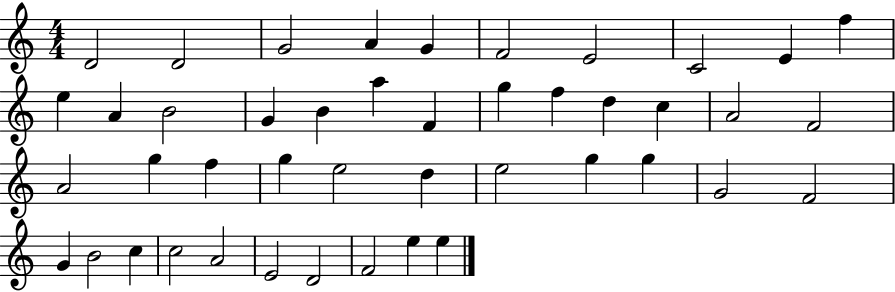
D4/h D4/h G4/h A4/q G4/q F4/h E4/h C4/h E4/q F5/q E5/q A4/q B4/h G4/q B4/q A5/q F4/q G5/q F5/q D5/q C5/q A4/h F4/h A4/h G5/q F5/q G5/q E5/h D5/q E5/h G5/q G5/q G4/h F4/h G4/q B4/h C5/q C5/h A4/h E4/h D4/h F4/h E5/q E5/q